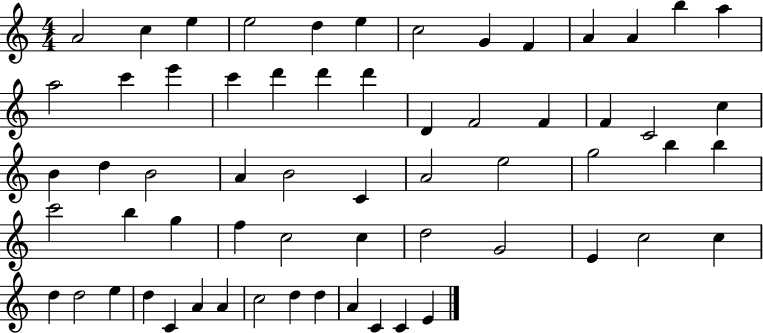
{
  \clef treble
  \numericTimeSignature
  \time 4/4
  \key c \major
  a'2 c''4 e''4 | e''2 d''4 e''4 | c''2 g'4 f'4 | a'4 a'4 b''4 a''4 | \break a''2 c'''4 e'''4 | c'''4 d'''4 d'''4 d'''4 | d'4 f'2 f'4 | f'4 c'2 c''4 | \break b'4 d''4 b'2 | a'4 b'2 c'4 | a'2 e''2 | g''2 b''4 b''4 | \break c'''2 b''4 g''4 | f''4 c''2 c''4 | d''2 g'2 | e'4 c''2 c''4 | \break d''4 d''2 e''4 | d''4 c'4 a'4 a'4 | c''2 d''4 d''4 | a'4 c'4 c'4 e'4 | \break \bar "|."
}